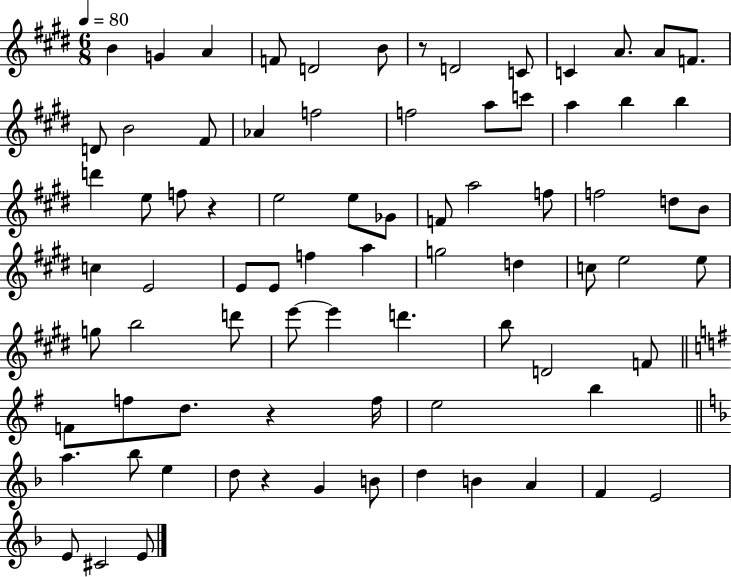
X:1
T:
M:6/8
L:1/8
Q:1/4=80
K:E
B2 =G2 A2 | =F =D4 B | z =D4 =C | =C2 A3/2 A =F3/2 |
=D B4 F | _A2 =f4 | =f4 a =c' | a2 b2 b2 |
=d'2 e =f z2 | e4 e _G | =F a4 =f | =f4 =d B |
=c2 E4 | E E =f2 a2 | =g4 =d2 | =c e4 e |
=g b4 =d' | e'- e'2 =d'3 | b =D4 =F ||
K:G
=F =f d3/2 z2 =f/2 | e4 b2 ||
K:Dm
a3 b e2 | d z2 G2 =B | d2 =B2 A2 | F2 E4 |
E ^C4 E |]